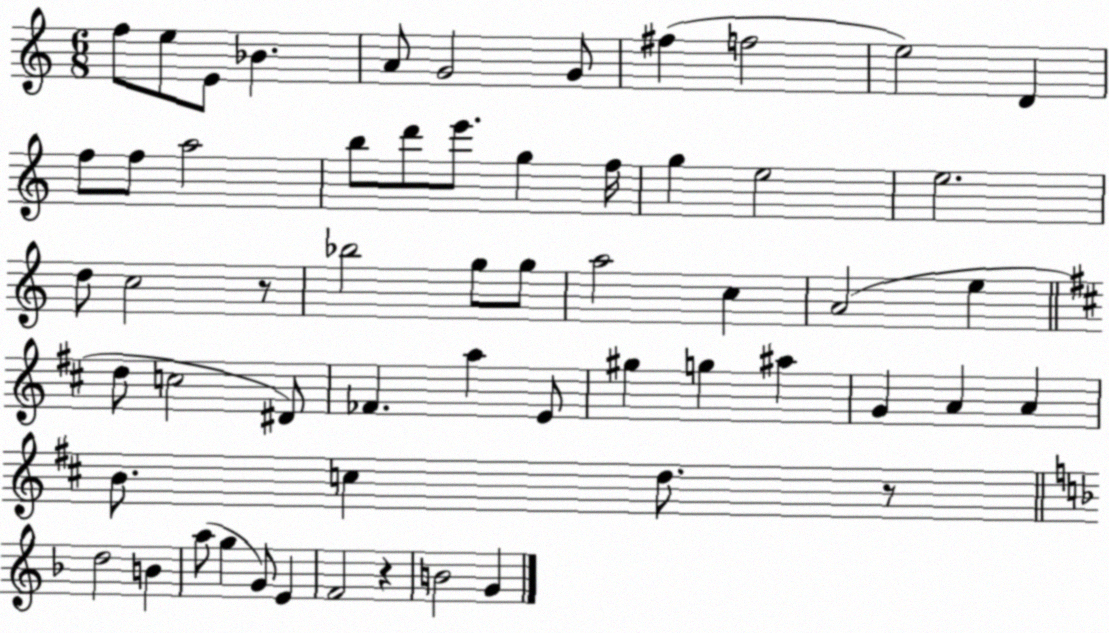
X:1
T:
M:6/8
L:1/8
K:C
f e E _B3 | A G4 G | (^f2 =f4 | e4) D2 |
f f a4 | b d' e'3/2 g2 f/2 | g2 e4 | e6 |
d c4 z | _b4 g g | a4 c2 | (A4 e2 ||
K:Bm
d =c4 ^D) | _F3 a2 E | ^g2 =g2 ^a2 | G2 A2 A2 |
B3/2 =c2 d3/2 z ||
K:F
d4 =B2 | (a g2 G) E2 | F4 z2 | =B4 G2 |]